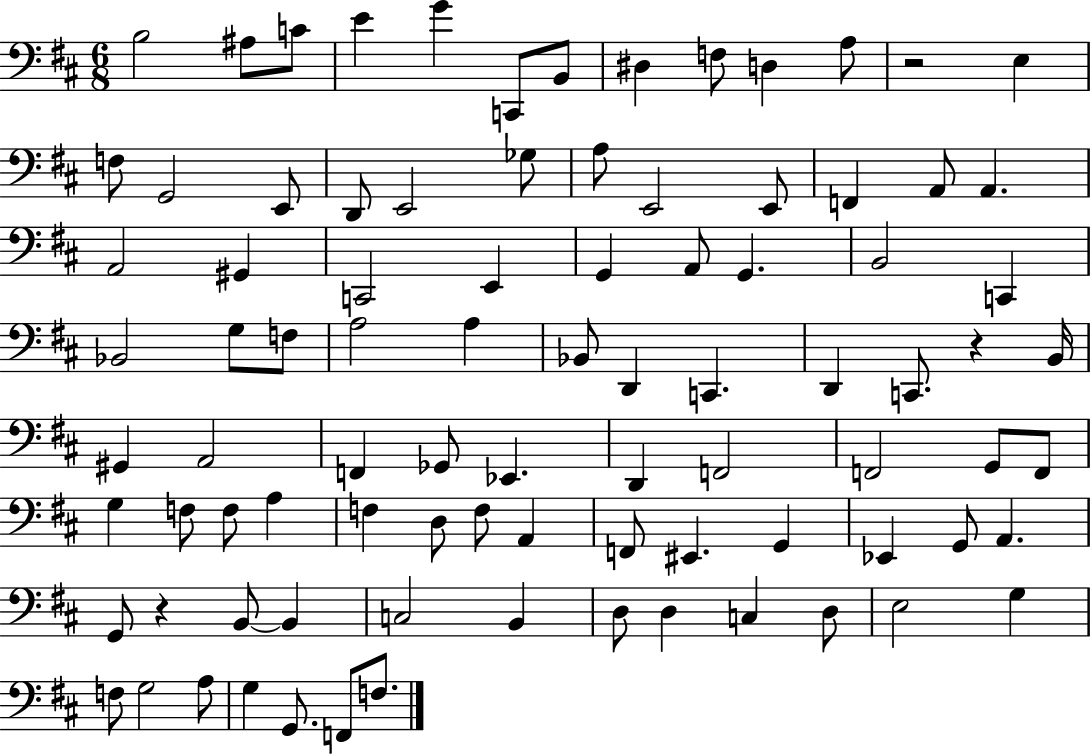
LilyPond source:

{
  \clef bass
  \numericTimeSignature
  \time 6/8
  \key d \major
  b2 ais8 c'8 | e'4 g'4 c,8 b,8 | dis4 f8 d4 a8 | r2 e4 | \break f8 g,2 e,8 | d,8 e,2 ges8 | a8 e,2 e,8 | f,4 a,8 a,4. | \break a,2 gis,4 | c,2 e,4 | g,4 a,8 g,4. | b,2 c,4 | \break bes,2 g8 f8 | a2 a4 | bes,8 d,4 c,4. | d,4 c,8. r4 b,16 | \break gis,4 a,2 | f,4 ges,8 ees,4. | d,4 f,2 | f,2 g,8 f,8 | \break g4 f8 f8 a4 | f4 d8 f8 a,4 | f,8 eis,4. g,4 | ees,4 g,8 a,4. | \break g,8 r4 b,8~ b,4 | c2 b,4 | d8 d4 c4 d8 | e2 g4 | \break f8 g2 a8 | g4 g,8. f,8 f8. | \bar "|."
}